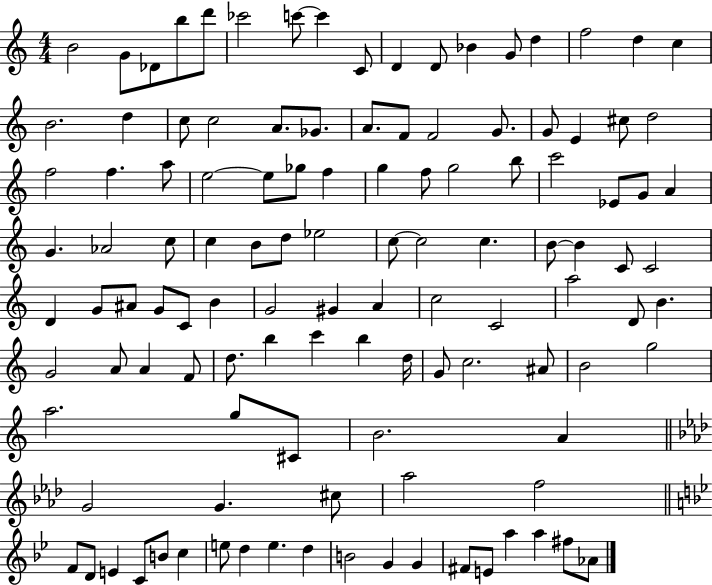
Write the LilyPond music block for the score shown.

{
  \clef treble
  \numericTimeSignature
  \time 4/4
  \key c \major
  b'2 g'8 des'8 b''8 d'''8 | ces'''2 c'''8~ c'''4 c'8 | d'4 d'8 bes'4 g'8 d''4 | f''2 d''4 c''4 | \break b'2. d''4 | c''8 c''2 a'8. ges'8. | a'8. f'8 f'2 g'8. | g'8 e'4 cis''8 d''2 | \break f''2 f''4. a''8 | e''2~ e''8 ges''8 f''4 | g''4 f''8 g''2 b''8 | c'''2 ees'8 g'8 a'4 | \break g'4. aes'2 c''8 | c''4 b'8 d''8 ees''2 | c''8~ c''2 c''4. | b'8~ b'4 c'8 c'2 | \break d'4 g'8 ais'8 g'8 c'8 b'4 | g'2 gis'4 a'4 | c''2 c'2 | a''2 d'8 b'4. | \break g'2 a'8 a'4 f'8 | d''8. b''4 c'''4 b''4 d''16 | g'8 c''2. ais'8 | b'2 g''2 | \break a''2. g''8 cis'8 | b'2. a'4 | \bar "||" \break \key aes \major g'2 g'4. cis''8 | aes''2 f''2 | \bar "||" \break \key g \minor f'8 d'8 e'4 c'8 b'8 c''4 | e''8 d''4 e''4. d''4 | b'2 g'4 g'4 | fis'8 e'8 a''4 a''4 fis''8 aes'8 | \break \bar "|."
}